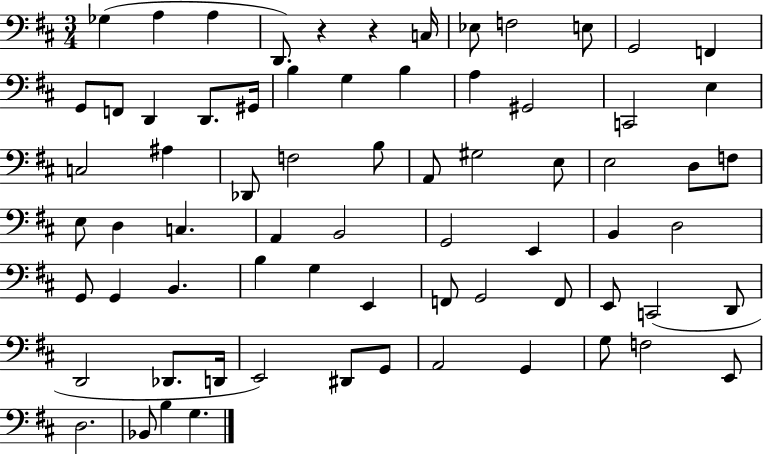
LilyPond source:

{
  \clef bass
  \numericTimeSignature
  \time 3/4
  \key d \major
  ges4( a4 a4 | d,8.) r4 r4 c16 | ees8 f2 e8 | g,2 f,4 | \break g,8 f,8 d,4 d,8. gis,16 | b4 g4 b4 | a4 gis,2 | c,2 e4 | \break c2 ais4 | des,8 f2 b8 | a,8 gis2 e8 | e2 d8 f8 | \break e8 d4 c4. | a,4 b,2 | g,2 e,4 | b,4 d2 | \break g,8 g,4 b,4. | b4 g4 e,4 | f,8 g,2 f,8 | e,8 c,2( d,8 | \break d,2 des,8. d,16 | e,2) dis,8 g,8 | a,2 g,4 | g8 f2 e,8 | \break d2. | bes,8 b4 g4. | \bar "|."
}